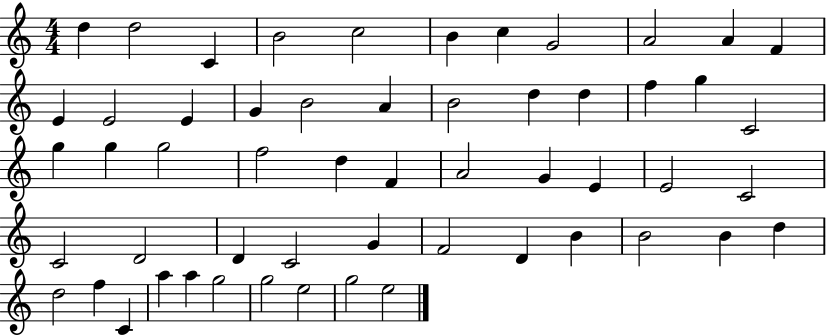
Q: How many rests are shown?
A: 0